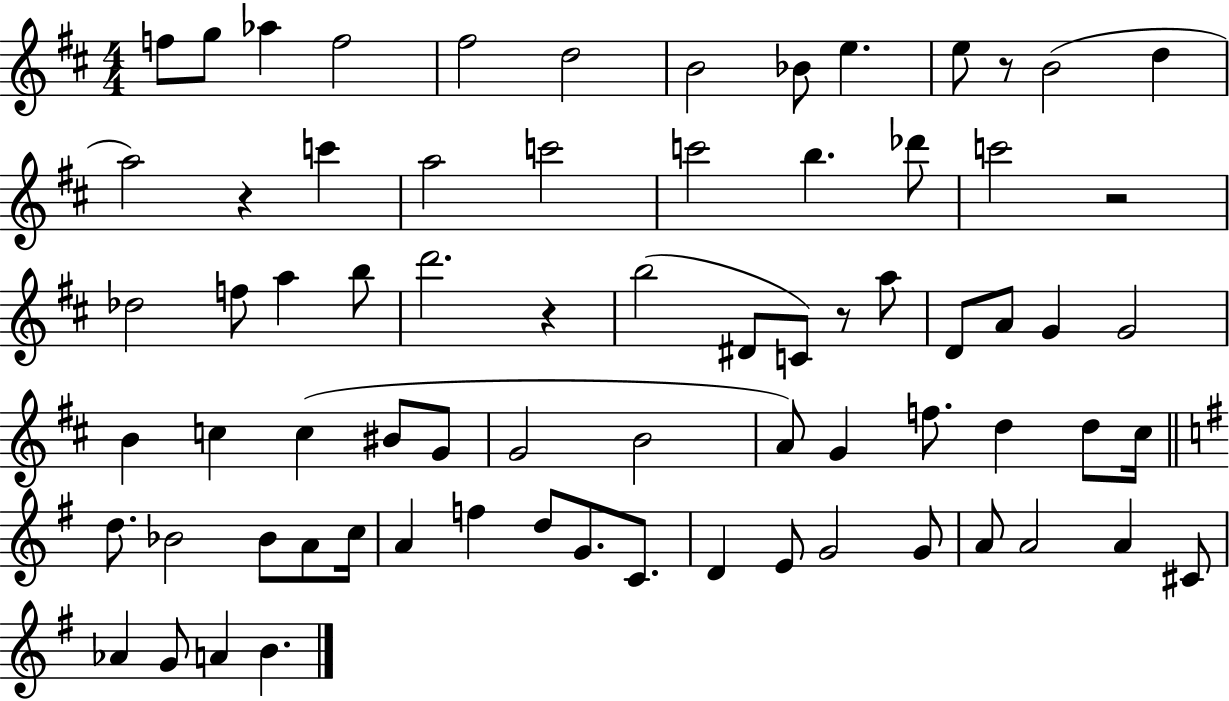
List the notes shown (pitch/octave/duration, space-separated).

F5/e G5/e Ab5/q F5/h F#5/h D5/h B4/h Bb4/e E5/q. E5/e R/e B4/h D5/q A5/h R/q C6/q A5/h C6/h C6/h B5/q. Db6/e C6/h R/h Db5/h F5/e A5/q B5/e D6/h. R/q B5/h D#4/e C4/e R/e A5/e D4/e A4/e G4/q G4/h B4/q C5/q C5/q B#4/e G4/e G4/h B4/h A4/e G4/q F5/e. D5/q D5/e C#5/s D5/e. Bb4/h Bb4/e A4/e C5/s A4/q F5/q D5/e G4/e. C4/e. D4/q E4/e G4/h G4/e A4/e A4/h A4/q C#4/e Ab4/q G4/e A4/q B4/q.